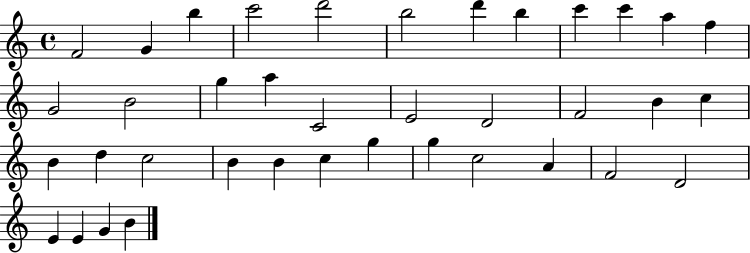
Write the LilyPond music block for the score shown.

{
  \clef treble
  \time 4/4
  \defaultTimeSignature
  \key c \major
  f'2 g'4 b''4 | c'''2 d'''2 | b''2 d'''4 b''4 | c'''4 c'''4 a''4 f''4 | \break g'2 b'2 | g''4 a''4 c'2 | e'2 d'2 | f'2 b'4 c''4 | \break b'4 d''4 c''2 | b'4 b'4 c''4 g''4 | g''4 c''2 a'4 | f'2 d'2 | \break e'4 e'4 g'4 b'4 | \bar "|."
}